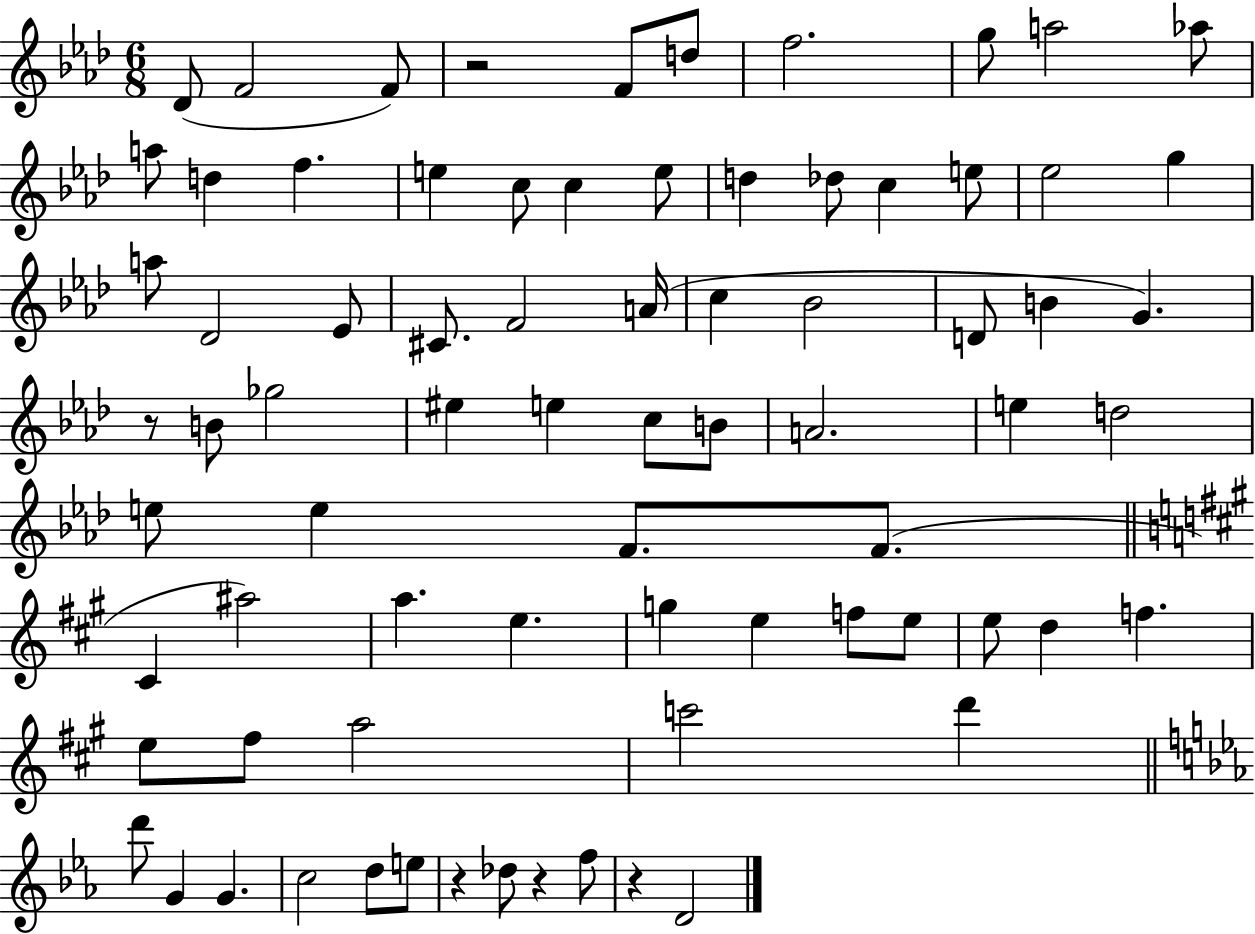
Db4/e F4/h F4/e R/h F4/e D5/e F5/h. G5/e A5/h Ab5/e A5/e D5/q F5/q. E5/q C5/e C5/q E5/e D5/q Db5/e C5/q E5/e Eb5/h G5/q A5/e Db4/h Eb4/e C#4/e. F4/h A4/s C5/q Bb4/h D4/e B4/q G4/q. R/e B4/e Gb5/h E#5/q E5/q C5/e B4/e A4/h. E5/q D5/h E5/e E5/q F4/e. F4/e. C#4/q A#5/h A5/q. E5/q. G5/q E5/q F5/e E5/e E5/e D5/q F5/q. E5/e F#5/e A5/h C6/h D6/q D6/e G4/q G4/q. C5/h D5/e E5/e R/q Db5/e R/q F5/e R/q D4/h